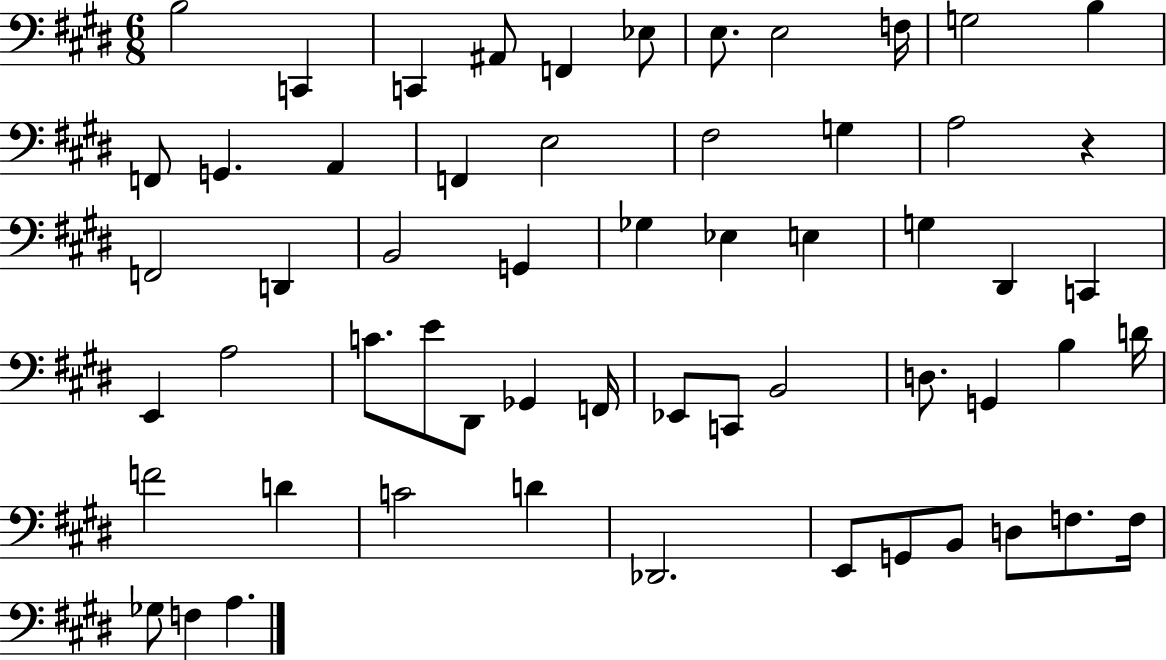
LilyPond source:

{
  \clef bass
  \numericTimeSignature
  \time 6/8
  \key e \major
  b2 c,4 | c,4 ais,8 f,4 ees8 | e8. e2 f16 | g2 b4 | \break f,8 g,4. a,4 | f,4 e2 | fis2 g4 | a2 r4 | \break f,2 d,4 | b,2 g,4 | ges4 ees4 e4 | g4 dis,4 c,4 | \break e,4 a2 | c'8. e'8 dis,8 ges,4 f,16 | ees,8 c,8 b,2 | d8. g,4 b4 d'16 | \break f'2 d'4 | c'2 d'4 | des,2. | e,8 g,8 b,8 d8 f8. f16 | \break ges8 f4 a4. | \bar "|."
}